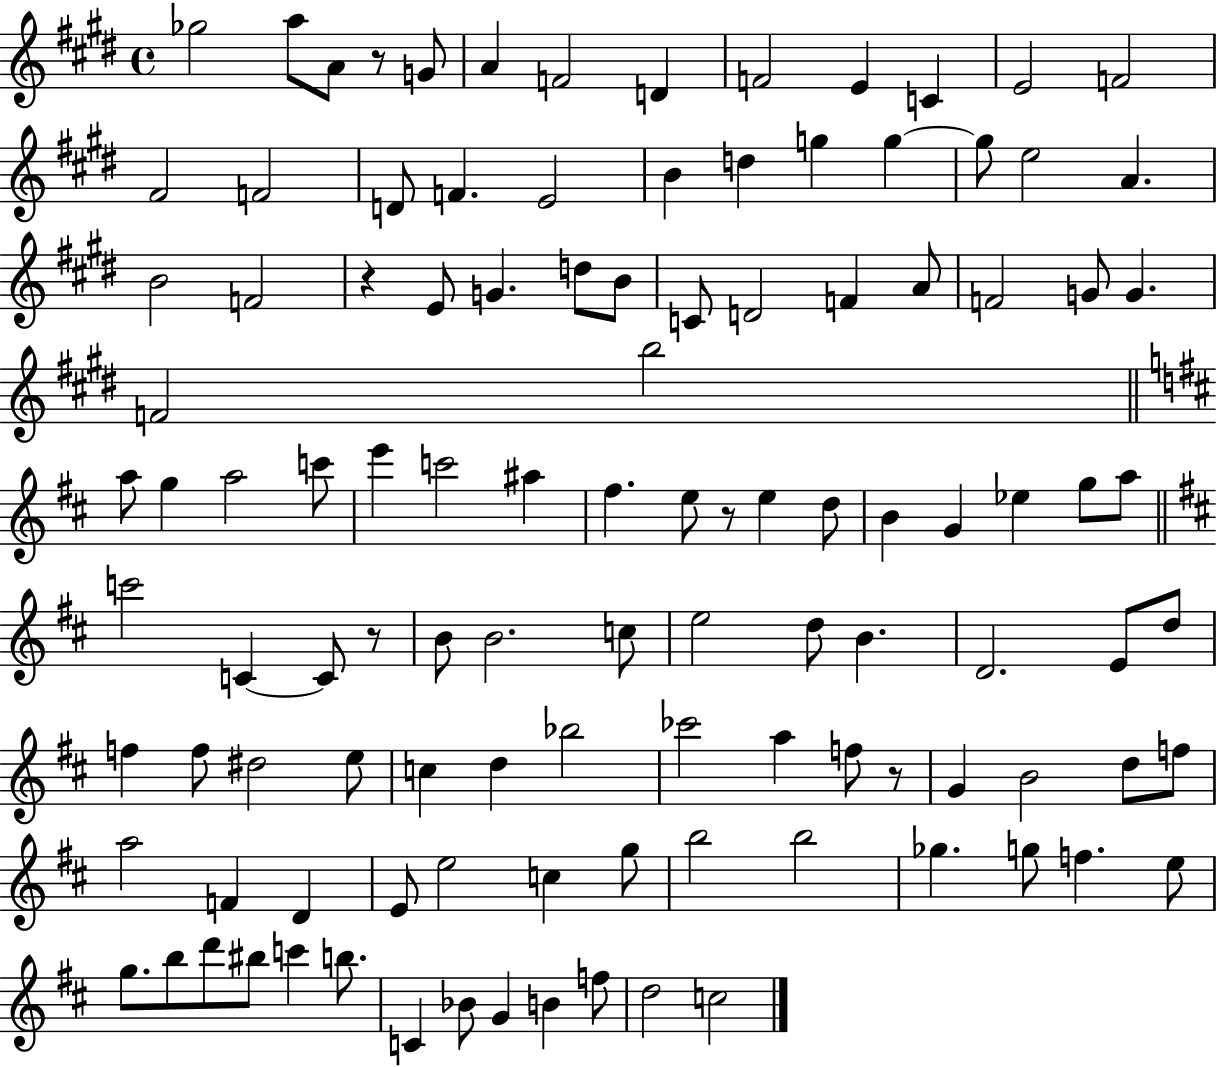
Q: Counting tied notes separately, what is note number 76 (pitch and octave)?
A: A5